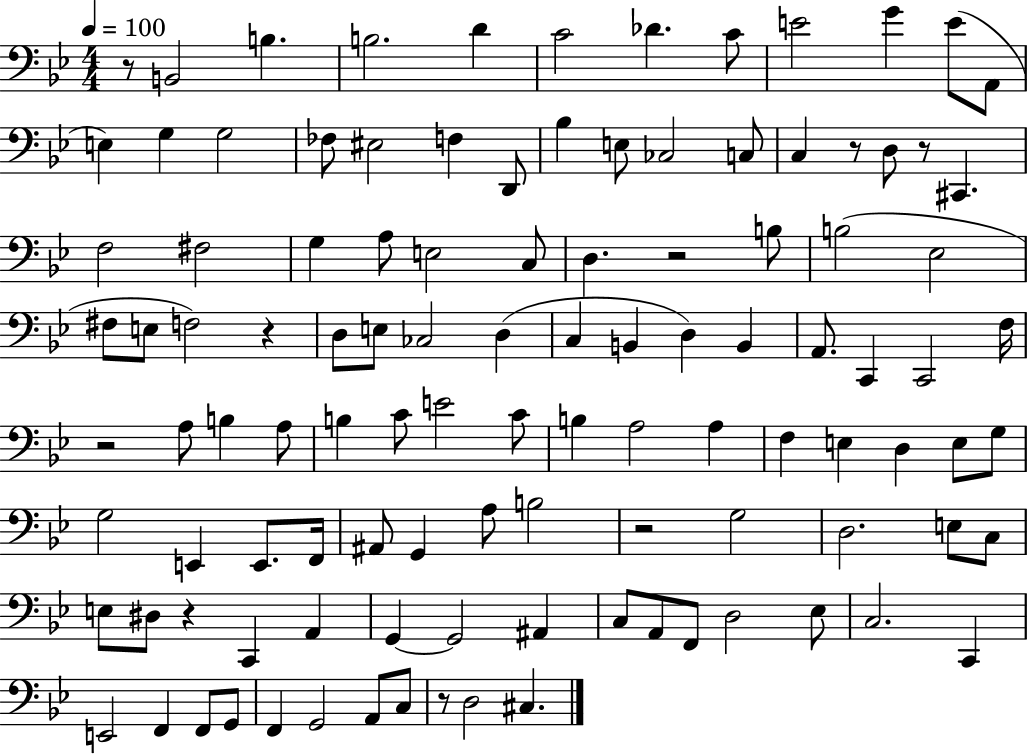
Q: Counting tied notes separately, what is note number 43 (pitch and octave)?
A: C3